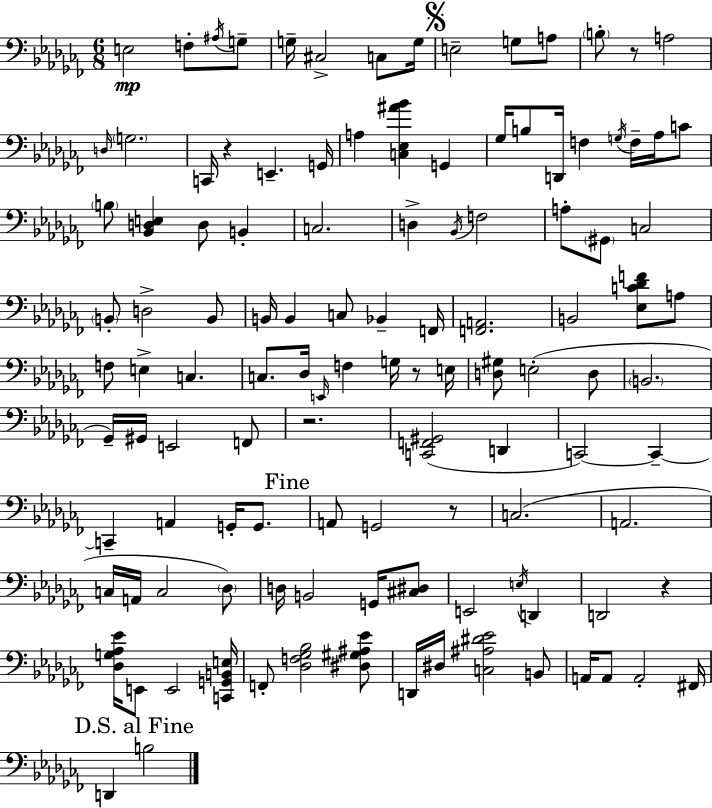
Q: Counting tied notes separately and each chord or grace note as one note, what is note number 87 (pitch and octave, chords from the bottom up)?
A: B2